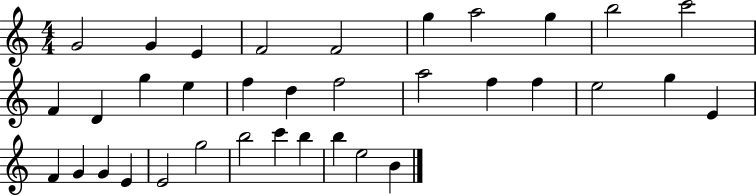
G4/h G4/q E4/q F4/h F4/h G5/q A5/h G5/q B5/h C6/h F4/q D4/q G5/q E5/q F5/q D5/q F5/h A5/h F5/q F5/q E5/h G5/q E4/q F4/q G4/q G4/q E4/q E4/h G5/h B5/h C6/q B5/q B5/q E5/h B4/q